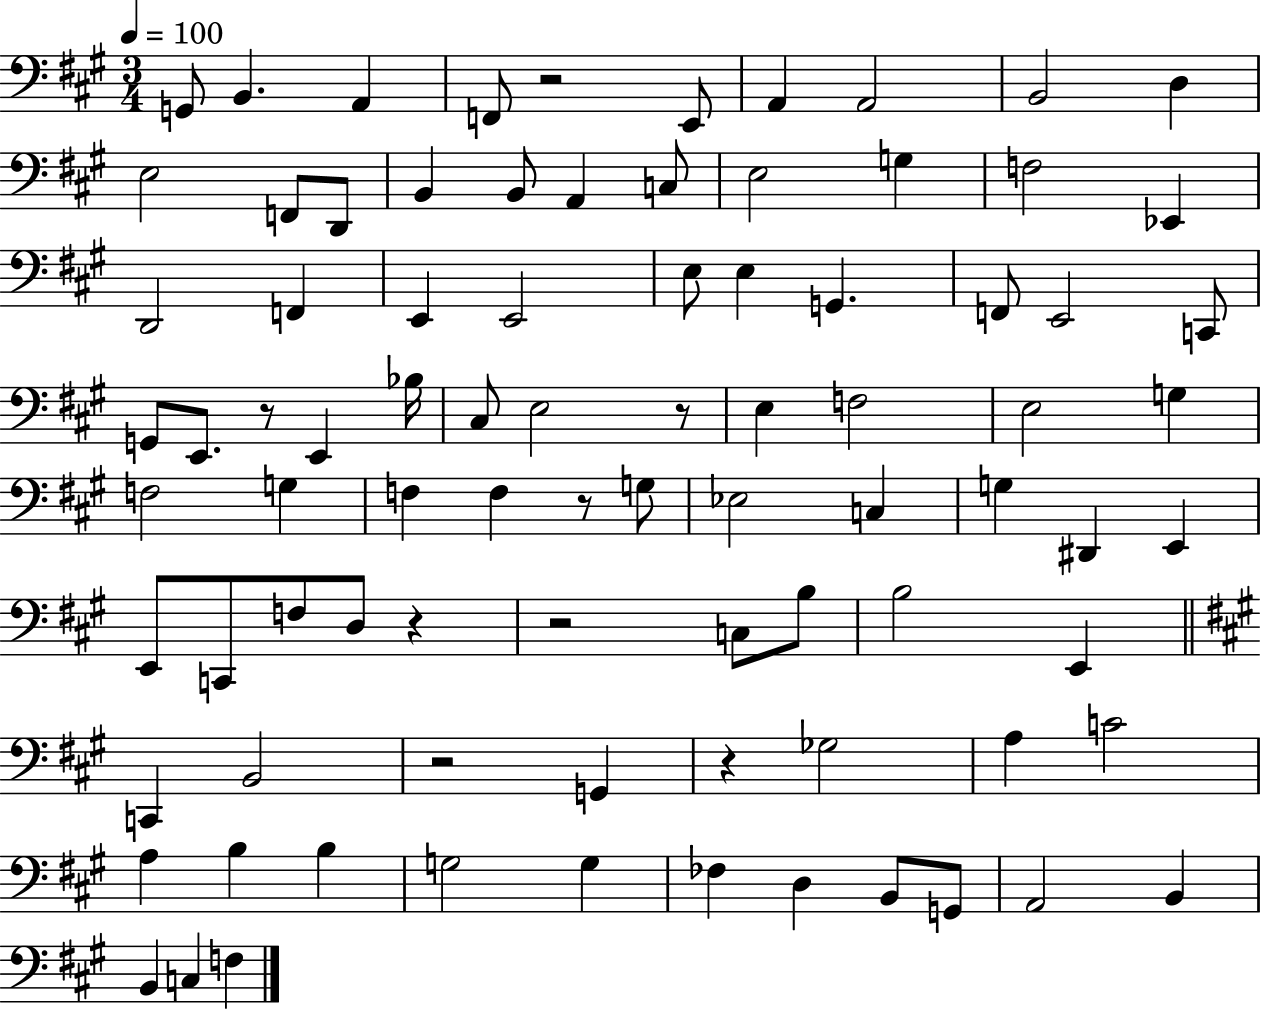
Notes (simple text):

G2/e B2/q. A2/q F2/e R/h E2/e A2/q A2/h B2/h D3/q E3/h F2/e D2/e B2/q B2/e A2/q C3/e E3/h G3/q F3/h Eb2/q D2/h F2/q E2/q E2/h E3/e E3/q G2/q. F2/e E2/h C2/e G2/e E2/e. R/e E2/q Bb3/s C#3/e E3/h R/e E3/q F3/h E3/h G3/q F3/h G3/q F3/q F3/q R/e G3/e Eb3/h C3/q G3/q D#2/q E2/q E2/e C2/e F3/e D3/e R/q R/h C3/e B3/e B3/h E2/q C2/q B2/h R/h G2/q R/q Gb3/h A3/q C4/h A3/q B3/q B3/q G3/h G3/q Fb3/q D3/q B2/e G2/e A2/h B2/q B2/q C3/q F3/q